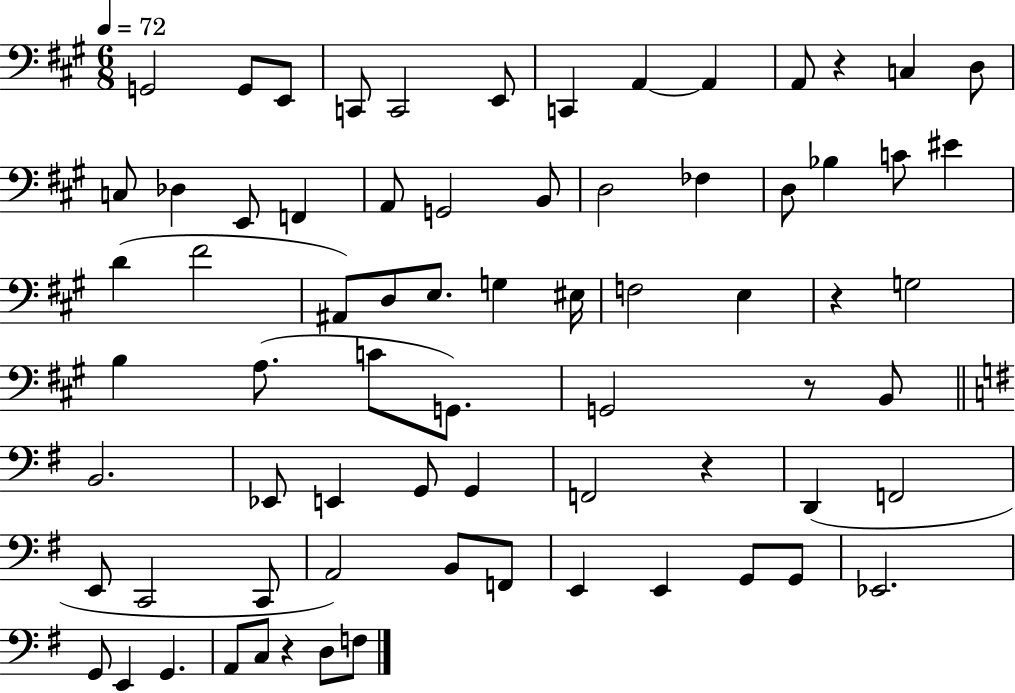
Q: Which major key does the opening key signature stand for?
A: A major